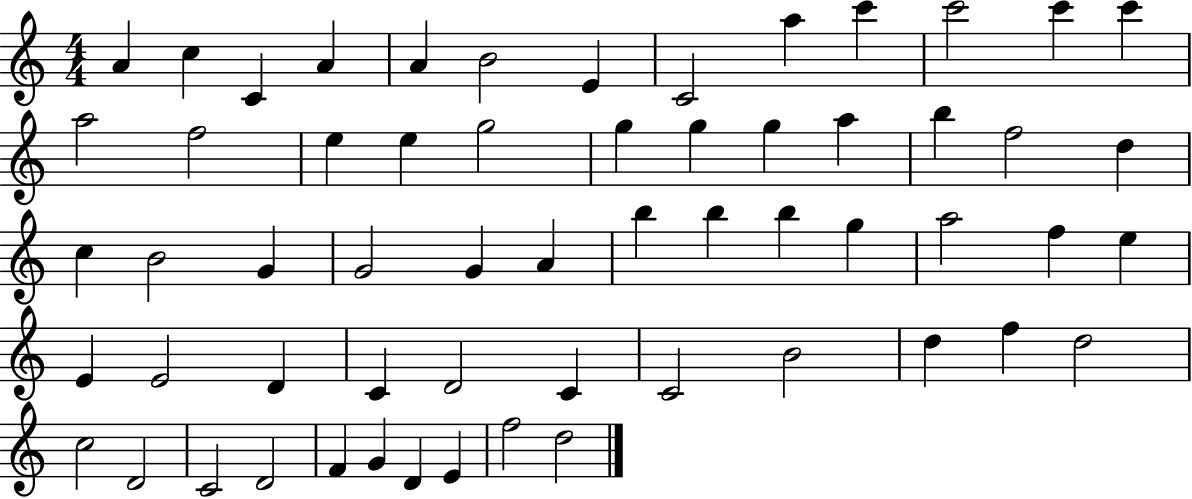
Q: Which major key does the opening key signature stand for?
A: C major